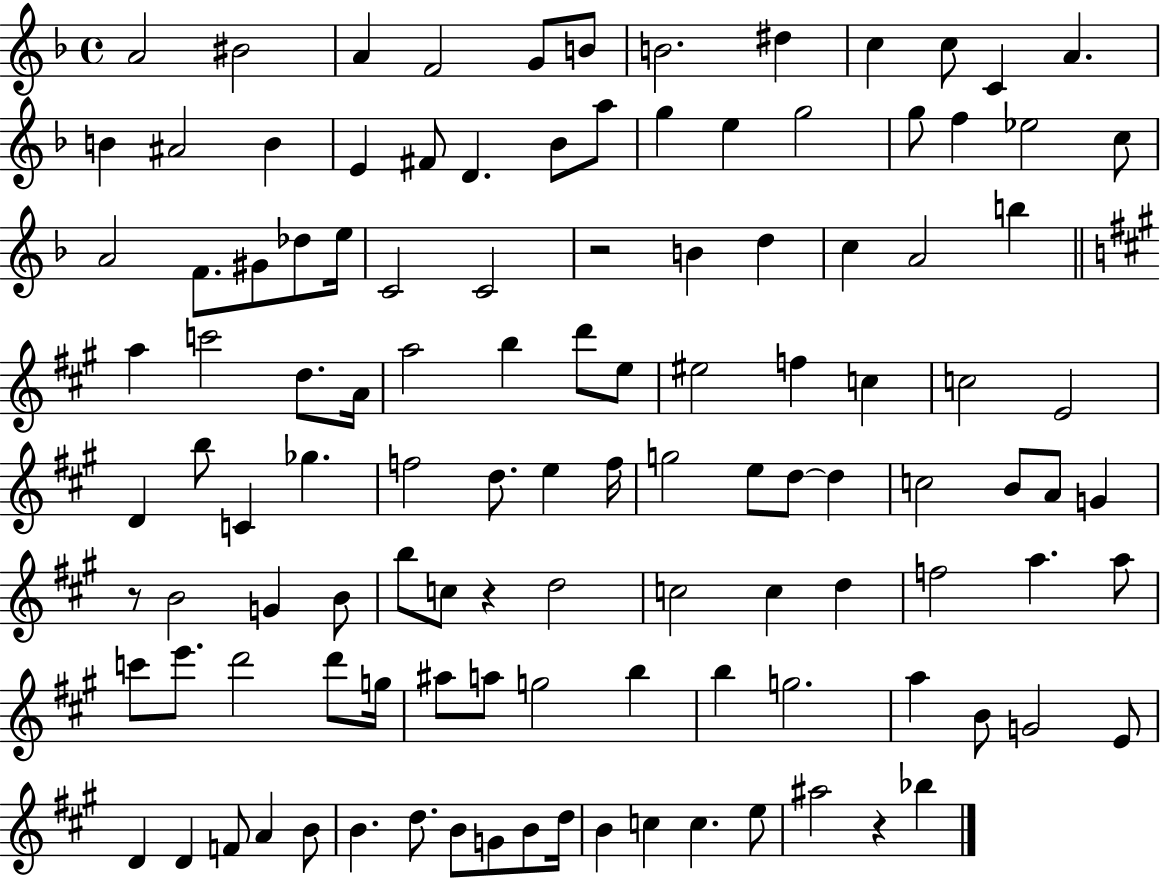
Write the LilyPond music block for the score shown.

{
  \clef treble
  \time 4/4
  \defaultTimeSignature
  \key f \major
  a'2 bis'2 | a'4 f'2 g'8 b'8 | b'2. dis''4 | c''4 c''8 c'4 a'4. | \break b'4 ais'2 b'4 | e'4 fis'8 d'4. bes'8 a''8 | g''4 e''4 g''2 | g''8 f''4 ees''2 c''8 | \break a'2 f'8. gis'8 des''8 e''16 | c'2 c'2 | r2 b'4 d''4 | c''4 a'2 b''4 | \break \bar "||" \break \key a \major a''4 c'''2 d''8. a'16 | a''2 b''4 d'''8 e''8 | eis''2 f''4 c''4 | c''2 e'2 | \break d'4 b''8 c'4 ges''4. | f''2 d''8. e''4 f''16 | g''2 e''8 d''8~ d''4 | c''2 b'8 a'8 g'4 | \break r8 b'2 g'4 b'8 | b''8 c''8 r4 d''2 | c''2 c''4 d''4 | f''2 a''4. a''8 | \break c'''8 e'''8. d'''2 d'''8 g''16 | ais''8 a''8 g''2 b''4 | b''4 g''2. | a''4 b'8 g'2 e'8 | \break d'4 d'4 f'8 a'4 b'8 | b'4. d''8. b'8 g'8 b'8 d''16 | b'4 c''4 c''4. e''8 | ais''2 r4 bes''4 | \break \bar "|."
}